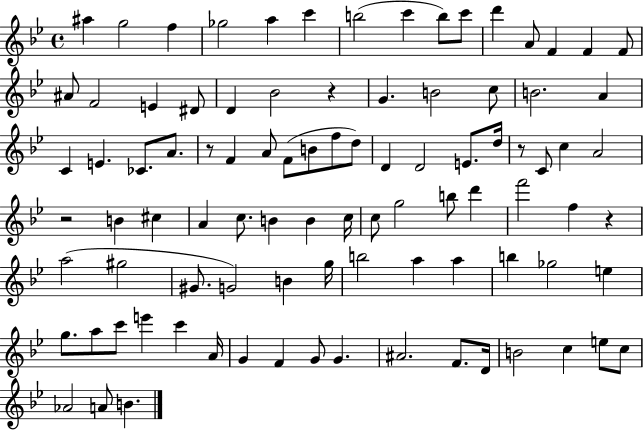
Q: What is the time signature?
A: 4/4